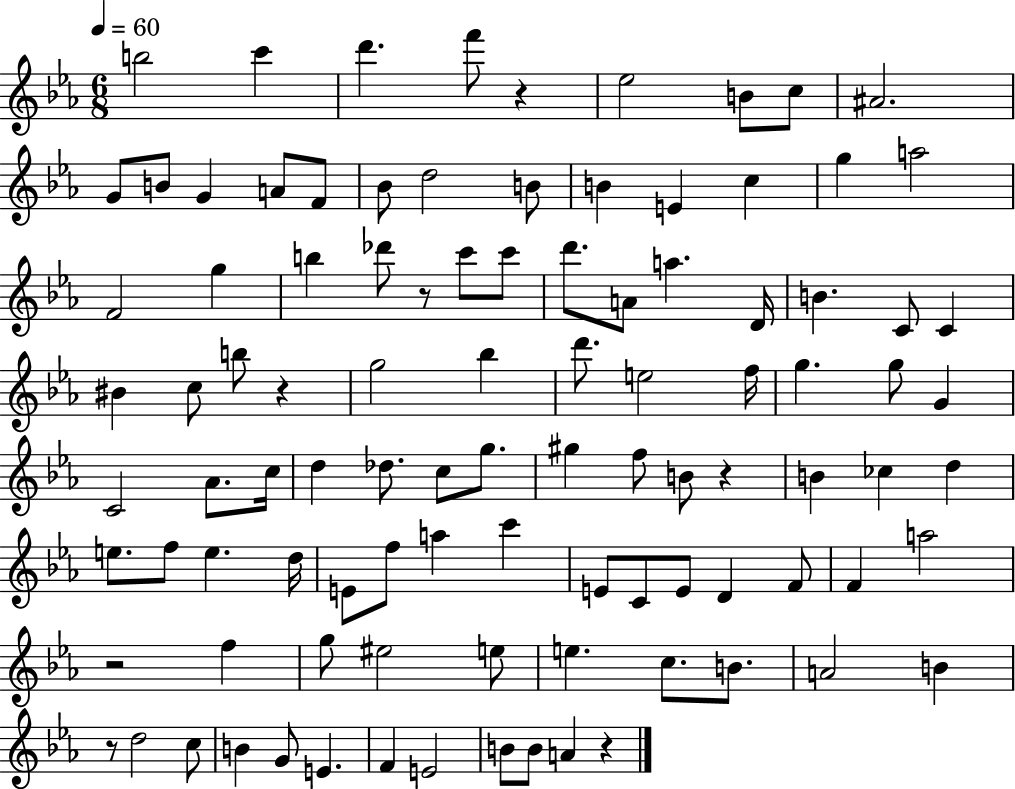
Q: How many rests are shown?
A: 7